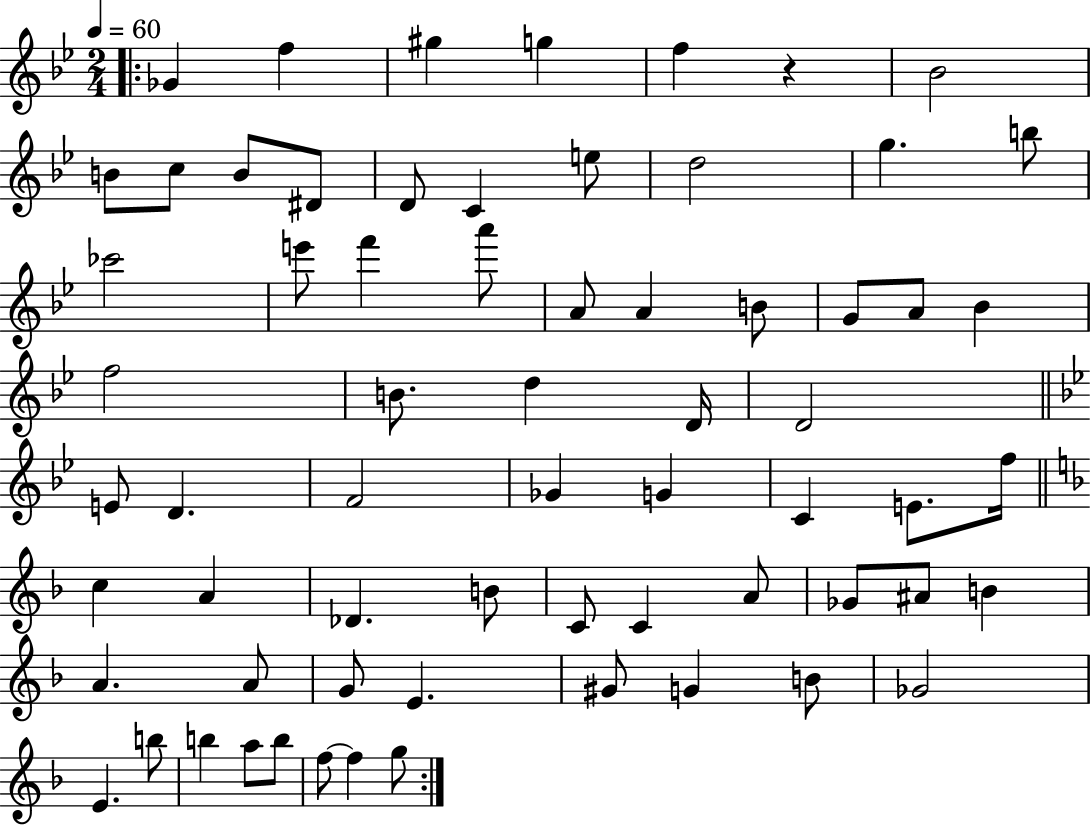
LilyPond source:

{
  \clef treble
  \numericTimeSignature
  \time 2/4
  \key bes \major
  \tempo 4 = 60
  \repeat volta 2 { \bar ".|:" ges'4 f''4 | gis''4 g''4 | f''4 r4 | bes'2 | \break b'8 c''8 b'8 dis'8 | d'8 c'4 e''8 | d''2 | g''4. b''8 | \break ces'''2 | e'''8 f'''4 a'''8 | a'8 a'4 b'8 | g'8 a'8 bes'4 | \break f''2 | b'8. d''4 d'16 | d'2 | \bar "||" \break \key bes \major e'8 d'4. | f'2 | ges'4 g'4 | c'4 e'8. f''16 | \break \bar "||" \break \key d \minor c''4 a'4 | des'4. b'8 | c'8 c'4 a'8 | ges'8 ais'8 b'4 | \break a'4. a'8 | g'8 e'4. | gis'8 g'4 b'8 | ges'2 | \break e'4. b''8 | b''4 a''8 b''8 | f''8~ f''4 g''8 | }
}